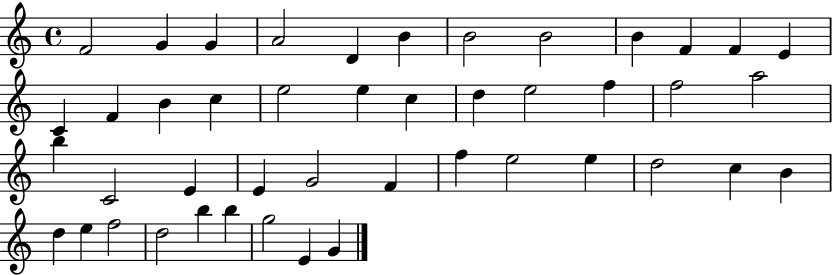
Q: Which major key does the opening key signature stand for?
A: C major